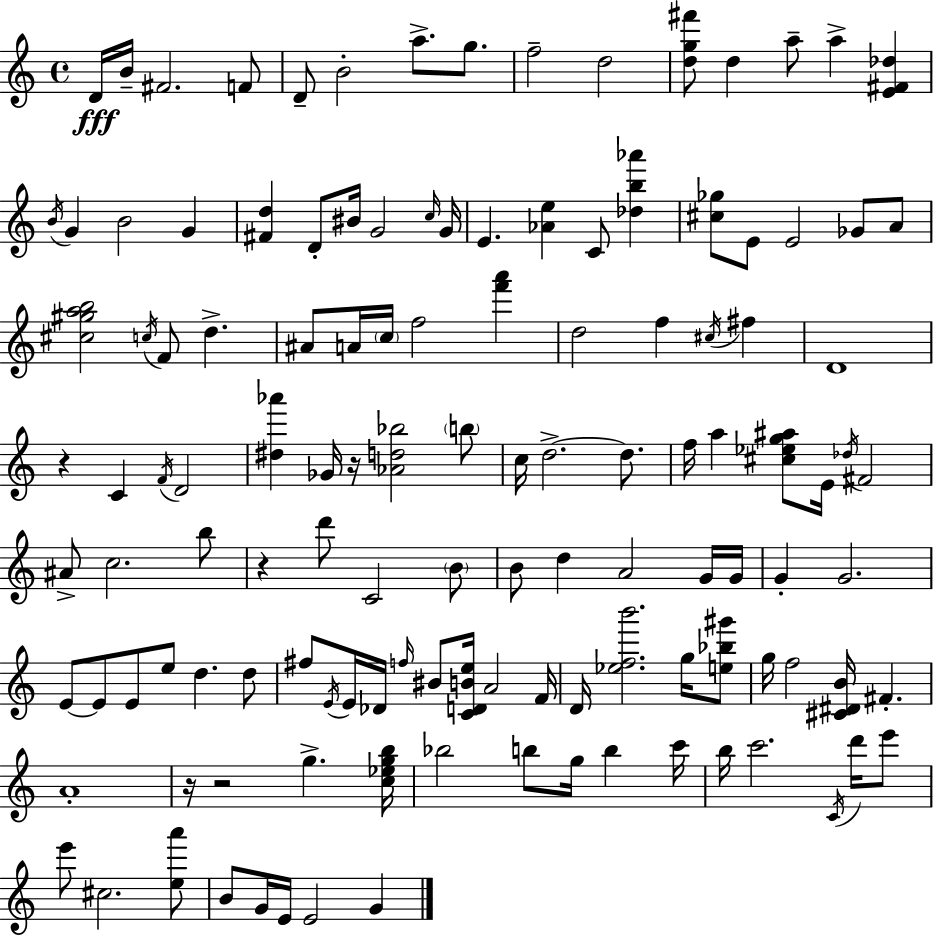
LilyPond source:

{
  \clef treble
  \time 4/4
  \defaultTimeSignature
  \key a \minor
  d'16\fff b'16-- fis'2. f'8 | d'8-- b'2-. a''8.-> g''8. | f''2-- d''2 | <d'' g'' fis'''>8 d''4 a''8-- a''4-> <e' fis' des''>4 | \break \acciaccatura { b'16 } g'4 b'2 g'4 | <fis' d''>4 d'8-. bis'16 g'2 \grace { c''16 } g'16 | e'4. <aes' e''>4 c'8 <des'' b'' aes'''>4 | <cis'' ges''>8 e'8 e'2 ges'8 a'8 | \break <cis'' gis'' a'' b''>2 \acciaccatura { c''16 } f'8 d''4.-> | ais'8 a'16 \parenthesize c''16 f''2 <f''' a'''>4 | d''2 f''4 \acciaccatura { cis''16 } fis''4 | d'1 | \break r4 c'4 \acciaccatura { f'16 } d'2 | <dis'' aes'''>4 ges'16 r16 <aes' d'' bes''>2 \parenthesize b''8 | c''16 d''2.->~ d''8. | f''16 a''4 <cis'' ees'' g'' ais''>8 e'16 \acciaccatura { des''16 } fis'2 | \break ais'8-> c''2. b''8 | r4 d'''8 c'2 \parenthesize b'8 | b'8 d''4 a'2 g'16 g'16 | g'4-. g'2. | \break e'8~ e'8 e'8 e''8 d''4. d''8 | fis''8 \acciaccatura { e'16 } e'16 des'16 \grace { f''16 } bis'8 <c' d' b' e''>16 a'2 f'16 | d'16 <ees'' f'' b'''>2. g''16 <e'' bes'' gis'''>8 | g''16 f''2 <cis' dis' b'>16 fis'4.-. | \break a'1-. | r16 r2 g''4.-> <c'' ees'' g'' b''>16 | bes''2 b''8 g''16 b''4 c'''16 | b''16 c'''2. \acciaccatura { c'16 } d'''16 e'''8 | \break e'''8 cis''2. <e'' a'''>8 | b'8 g'16 e'16 e'2 g'4 | \bar "|."
}